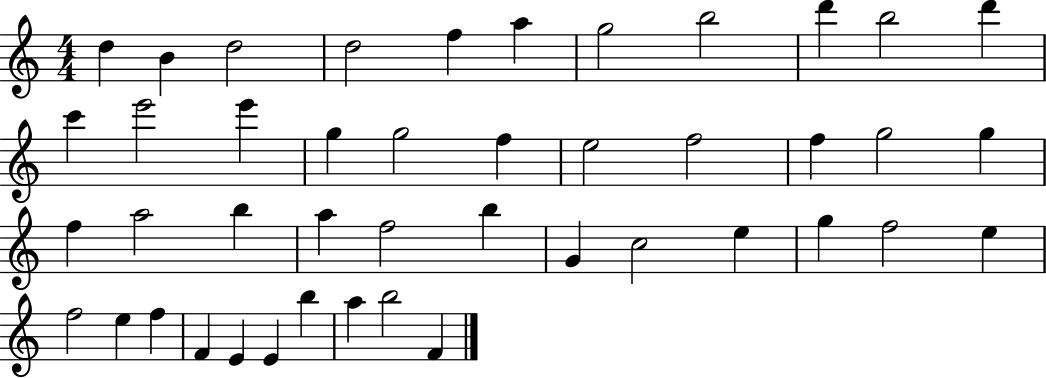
D5/q B4/q D5/h D5/h F5/q A5/q G5/h B5/h D6/q B5/h D6/q C6/q E6/h E6/q G5/q G5/h F5/q E5/h F5/h F5/q G5/h G5/q F5/q A5/h B5/q A5/q F5/h B5/q G4/q C5/h E5/q G5/q F5/h E5/q F5/h E5/q F5/q F4/q E4/q E4/q B5/q A5/q B5/h F4/q